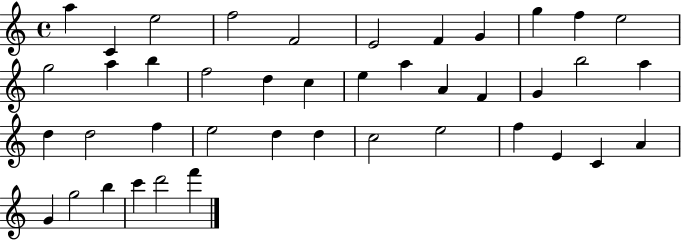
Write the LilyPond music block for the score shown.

{
  \clef treble
  \time 4/4
  \defaultTimeSignature
  \key c \major
  a''4 c'4 e''2 | f''2 f'2 | e'2 f'4 g'4 | g''4 f''4 e''2 | \break g''2 a''4 b''4 | f''2 d''4 c''4 | e''4 a''4 a'4 f'4 | g'4 b''2 a''4 | \break d''4 d''2 f''4 | e''2 d''4 d''4 | c''2 e''2 | f''4 e'4 c'4 a'4 | \break g'4 g''2 b''4 | c'''4 d'''2 f'''4 | \bar "|."
}